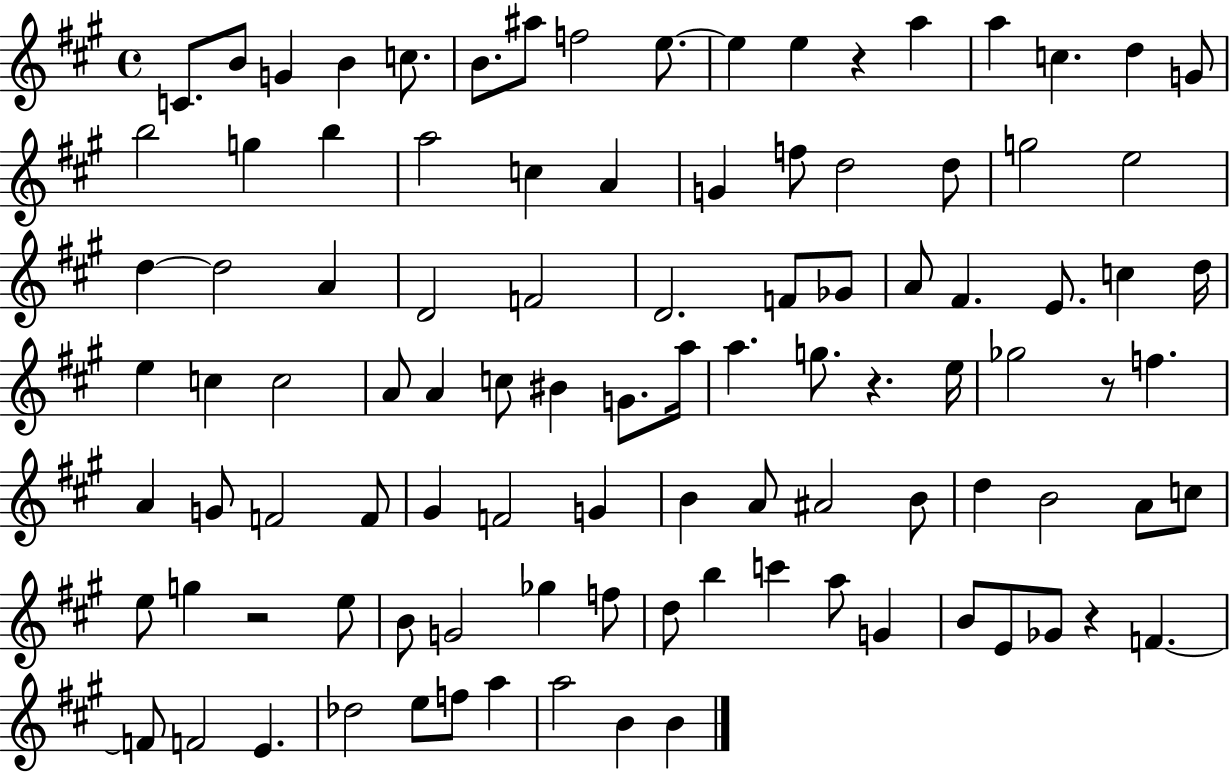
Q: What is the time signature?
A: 4/4